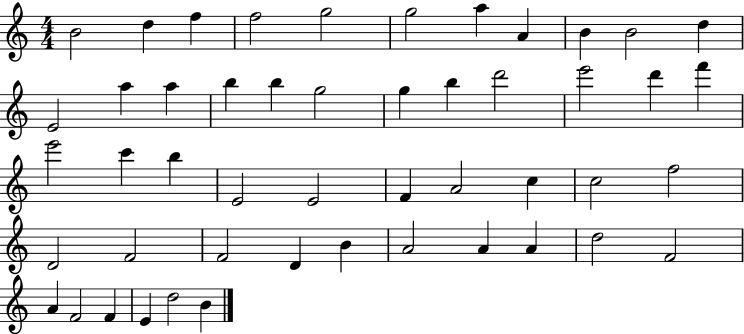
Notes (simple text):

B4/h D5/q F5/q F5/h G5/h G5/h A5/q A4/q B4/q B4/h D5/q E4/h A5/q A5/q B5/q B5/q G5/h G5/q B5/q D6/h E6/h D6/q F6/q E6/h C6/q B5/q E4/h E4/h F4/q A4/h C5/q C5/h F5/h D4/h F4/h F4/h D4/q B4/q A4/h A4/q A4/q D5/h F4/h A4/q F4/h F4/q E4/q D5/h B4/q